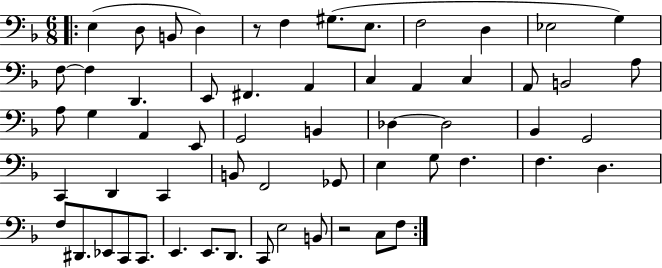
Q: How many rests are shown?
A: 2